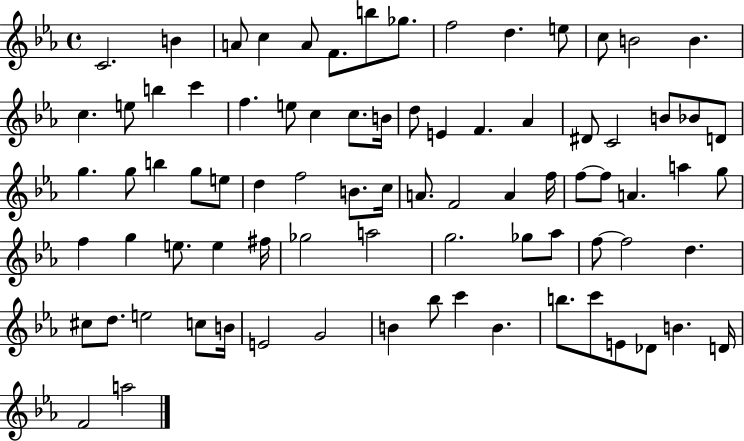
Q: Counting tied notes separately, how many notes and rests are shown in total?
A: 82